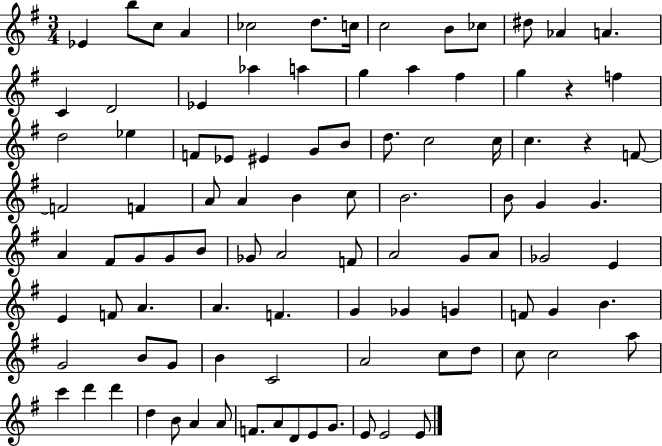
Eb4/q B5/e C5/e A4/q Cb5/h D5/e. C5/s C5/h B4/e Cb5/e D#5/e Ab4/q A4/q. C4/q D4/h Eb4/q Ab5/q A5/q G5/q A5/q F#5/q G5/q R/q F5/q D5/h Eb5/q F4/e Eb4/e E#4/q G4/e B4/e D5/e. C5/h C5/s C5/q. R/q F4/e F4/h F4/q A4/e A4/q B4/q C5/e B4/h. B4/e G4/q G4/q. A4/q F#4/e G4/e G4/e B4/e Gb4/e A4/h F4/e A4/h G4/e A4/e Gb4/h E4/q E4/q F4/e A4/q. A4/q. F4/q. G4/q Gb4/q G4/q F4/e G4/q B4/q. G4/h B4/e G4/e B4/q C4/h A4/h C5/e D5/e C5/e C5/h A5/e C6/q D6/q D6/q D5/q B4/e A4/q A4/e F4/e. A4/e D4/e E4/e G4/e. E4/e E4/h E4/e